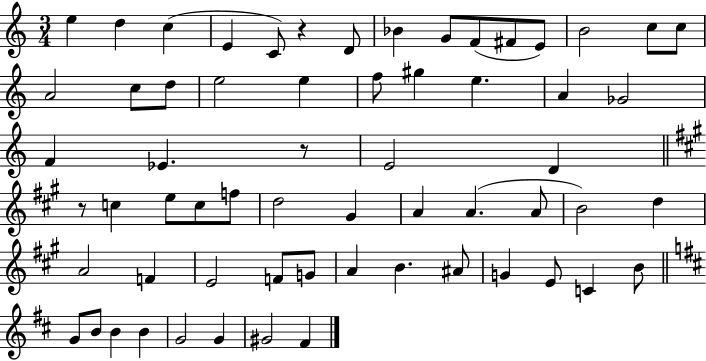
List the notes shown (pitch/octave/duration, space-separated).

E5/q D5/q C5/q E4/q C4/e R/q D4/e Bb4/q G4/e F4/e F#4/e E4/e B4/h C5/e C5/e A4/h C5/e D5/e E5/h E5/q F5/e G#5/q E5/q. A4/q Gb4/h F4/q Eb4/q. R/e E4/h D4/q R/e C5/q E5/e C5/e F5/e D5/h G#4/q A4/q A4/q. A4/e B4/h D5/q A4/h F4/q E4/h F4/e G4/e A4/q B4/q. A#4/e G4/q E4/e C4/q B4/e G4/e B4/e B4/q B4/q G4/h G4/q G#4/h F#4/q